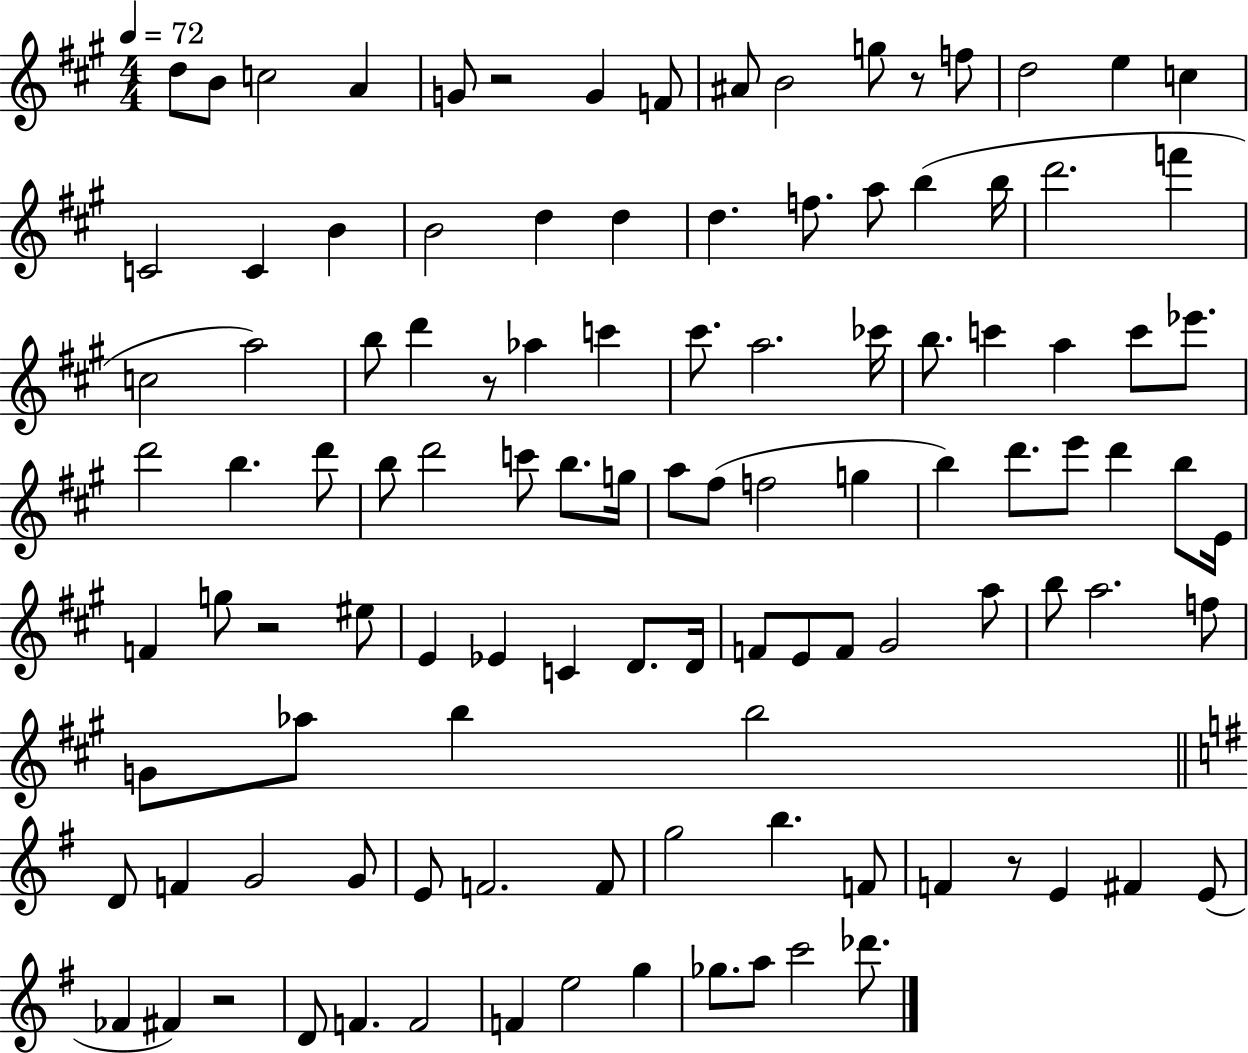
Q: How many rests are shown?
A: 6